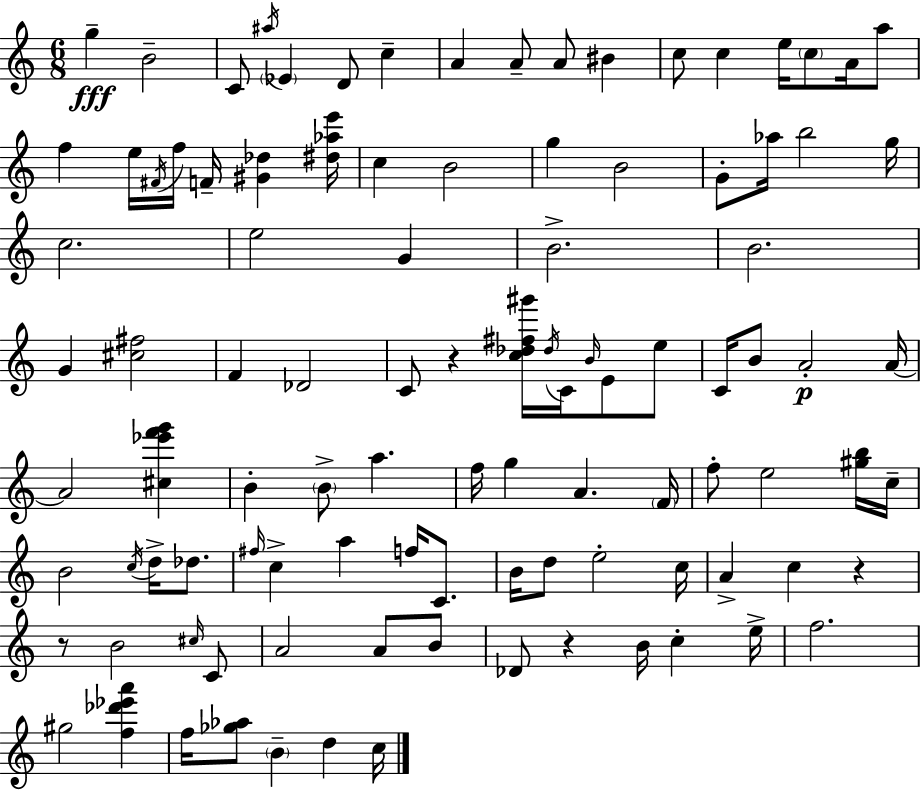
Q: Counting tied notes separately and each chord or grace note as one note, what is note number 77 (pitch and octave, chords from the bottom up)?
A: E5